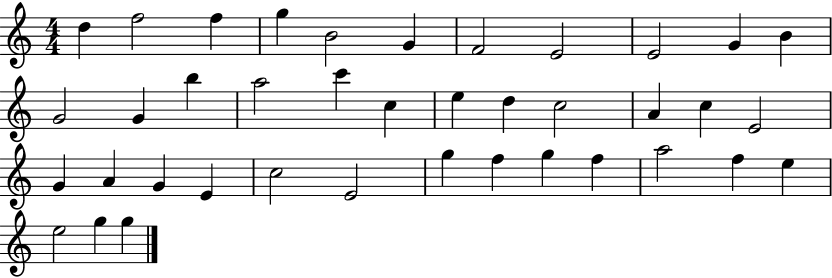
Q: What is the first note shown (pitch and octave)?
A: D5